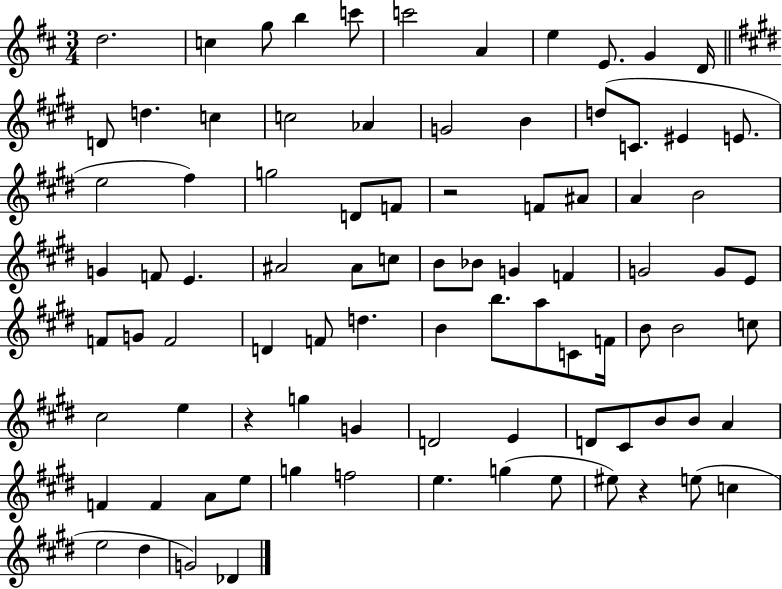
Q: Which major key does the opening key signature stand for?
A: D major